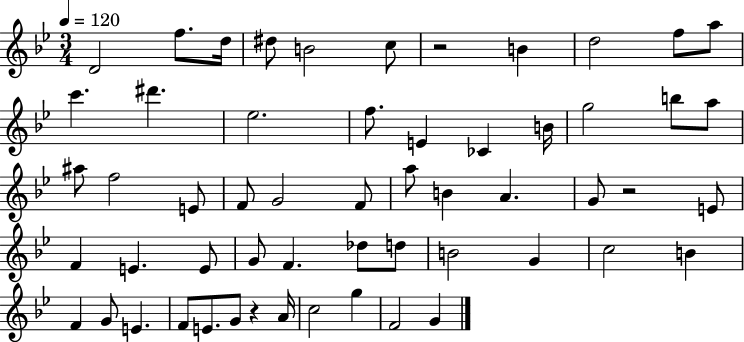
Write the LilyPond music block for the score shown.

{
  \clef treble
  \numericTimeSignature
  \time 3/4
  \key bes \major
  \tempo 4 = 120
  d'2 f''8. d''16 | dis''8 b'2 c''8 | r2 b'4 | d''2 f''8 a''8 | \break c'''4. dis'''4. | ees''2. | f''8. e'4 ces'4 b'16 | g''2 b''8 a''8 | \break ais''8 f''2 e'8 | f'8 g'2 f'8 | a''8 b'4 a'4. | g'8 r2 e'8 | \break f'4 e'4. e'8 | g'8 f'4. des''8 d''8 | b'2 g'4 | c''2 b'4 | \break f'4 g'8 e'4. | f'8 e'8. g'8 r4 a'16 | c''2 g''4 | f'2 g'4 | \break \bar "|."
}